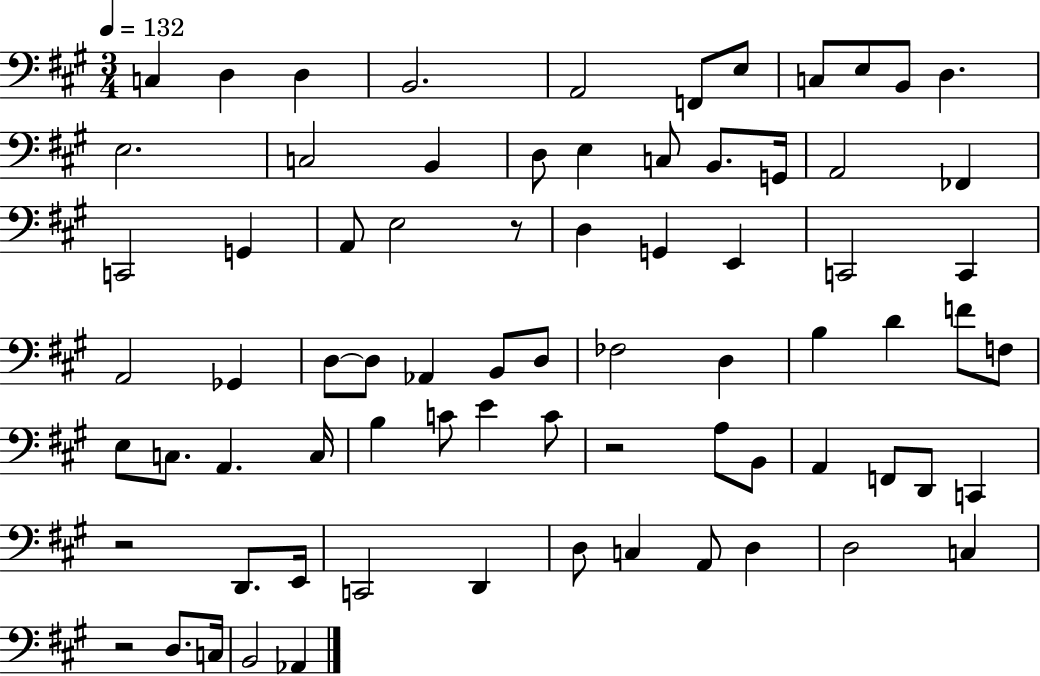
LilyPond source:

{
  \clef bass
  \numericTimeSignature
  \time 3/4
  \key a \major
  \tempo 4 = 132
  c4 d4 d4 | b,2. | a,2 f,8 e8 | c8 e8 b,8 d4. | \break e2. | c2 b,4 | d8 e4 c8 b,8. g,16 | a,2 fes,4 | \break c,2 g,4 | a,8 e2 r8 | d4 g,4 e,4 | c,2 c,4 | \break a,2 ges,4 | d8~ d8 aes,4 b,8 d8 | fes2 d4 | b4 d'4 f'8 f8 | \break e8 c8. a,4. c16 | b4 c'8 e'4 c'8 | r2 a8 b,8 | a,4 f,8 d,8 c,4 | \break r2 d,8. e,16 | c,2 d,4 | d8 c4 a,8 d4 | d2 c4 | \break r2 d8. c16 | b,2 aes,4 | \bar "|."
}